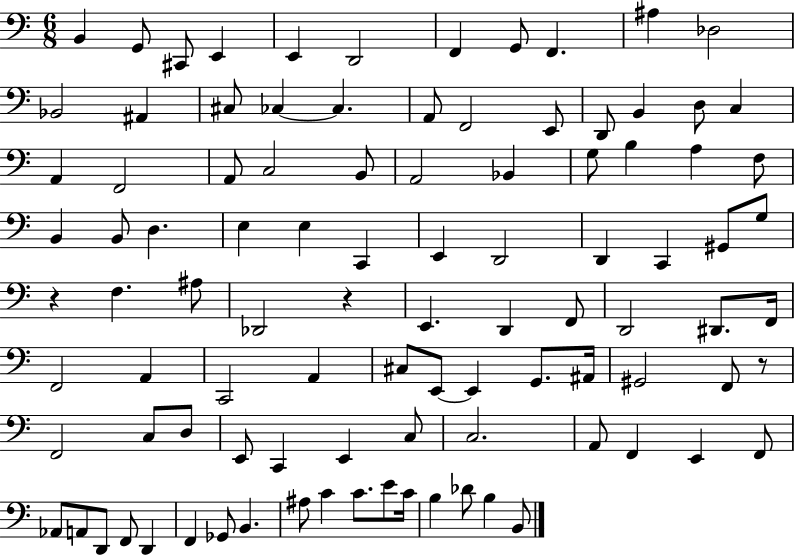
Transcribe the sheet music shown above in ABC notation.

X:1
T:
M:6/8
L:1/8
K:C clef=bass
B,,2 G,, ^C,, E,,2 | E,,2 D,,4 | F,,2 G,, F,,3 | ^A,2 _D,4 |
_B,,4 ^A,,2 | ^C, _C,2- _C,3 | A,, F,,4 E,, | D,, B,,2 D, C,2 |
A,,2 F,,4 | A,, C,4 B,, | A,,4 _B,,2 | G, B,2 A,2 F, |
B,,2 B,, D,3 | E,2 E,2 C,,2 | E,,2 D,,4 | D,,2 C,,2 ^G,, =G, |
z2 F,3 ^A, | _D,,4 z2 | E,,3 D,,2 F,, | D,,4 ^D,,3/2 F,,/2 |
F,,4 A,,2 | C,,4 A,,2 | ^C, E,,- E,,2 G,,3/2 ^A,,/2 | ^G,,4 F,, z |
F,,4 C, D, | E,, C,,2 E,,2 C, | C,6 | A,, F,,2 E,,2 F,, |
_A,, =A,, D,, F,, D,,2 | F,,2 _G,, B,,3 | ^A, C2 C3/2 E C/2 | B,2 _D B,2 B,, |]